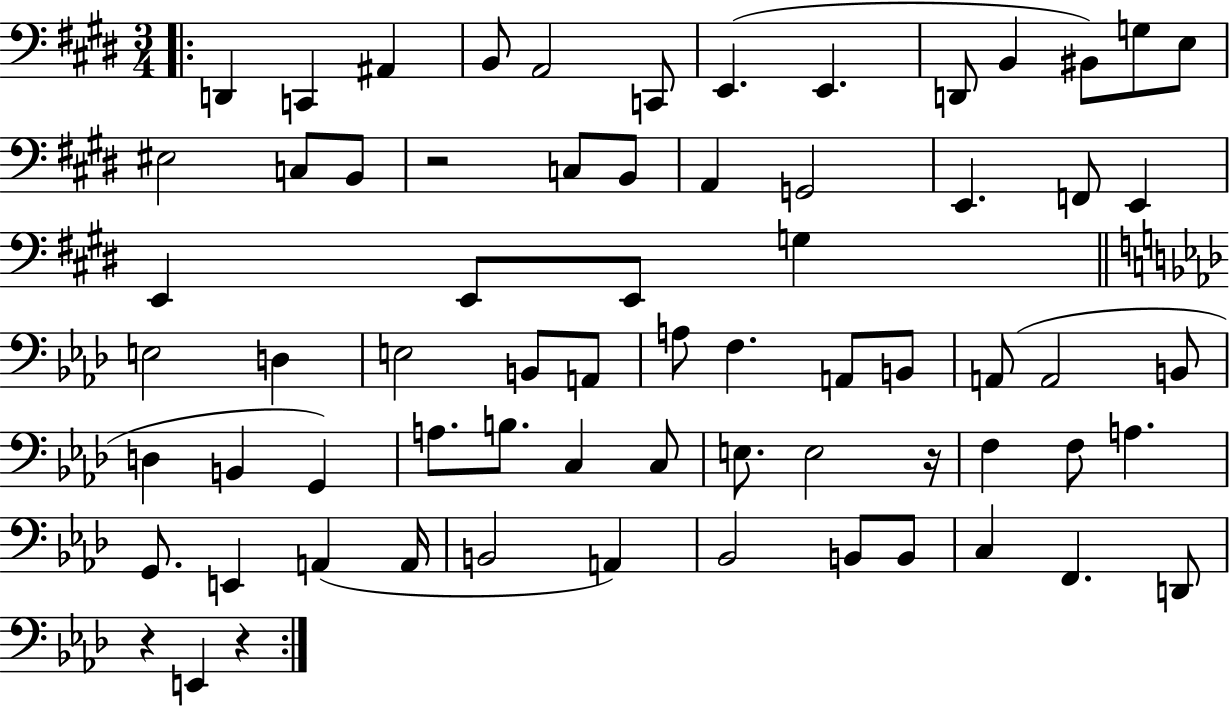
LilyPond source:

{
  \clef bass
  \numericTimeSignature
  \time 3/4
  \key e \major
  \repeat volta 2 { \bar ".|:" d,4 c,4 ais,4 | b,8 a,2 c,8 | e,4.( e,4. | d,8 b,4 bis,8) g8 e8 | \break eis2 c8 b,8 | r2 c8 b,8 | a,4 g,2 | e,4. f,8 e,4 | \break e,4 e,8 e,8 g4 | \bar "||" \break \key aes \major e2 d4 | e2 b,8 a,8 | a8 f4. a,8 b,8 | a,8( a,2 b,8 | \break d4 b,4 g,4) | a8. b8. c4 c8 | e8. e2 r16 | f4 f8 a4. | \break g,8. e,4 a,4( a,16 | b,2 a,4) | bes,2 b,8 b,8 | c4 f,4. d,8 | \break r4 e,4 r4 | }
}